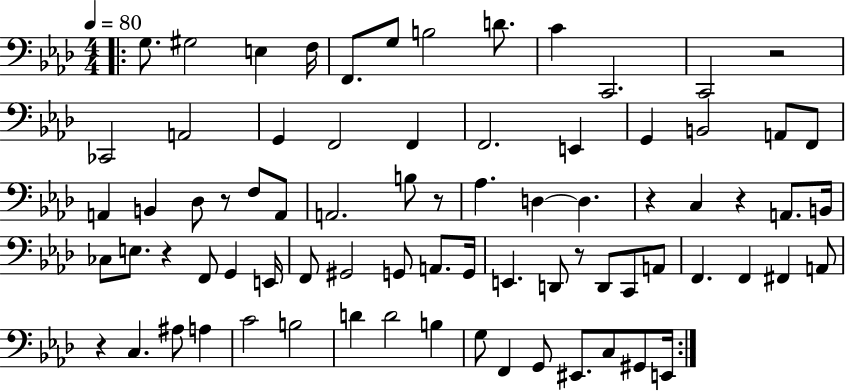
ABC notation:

X:1
T:
M:4/4
L:1/8
Q:1/4=80
K:Ab clef=bass
|: G,3/2 ^G,4 =E,2 F,/2 | F,,3/2 G, =B,4 =D3/2 | C2 C,,6 | C,,4 z4 |
_C,,4 =A,,4 | G,,2 F,,4 F,,2 | F,,6 =E,,2 | G,,2 =B,,4 =A,, F,, |
=A,,2 =B,,2 D, z F, =A,, | =A,,6 =B, z | A,3 =D,2- =D,3 | z2 C,2 z2 =A,,3/2 =B,,/2 |
_C, =E,3/2 z2 F,, G,,2 =E,,/2 | F,, ^G,,4 =G,, =A,,3/2 =G,,/2 | =E,,3 =D,, z =D,, C,, =A,, | F,,3 F,,2 ^F,,2 =A,, |
z2 C,3 ^A, =A,2 | C4 =B,4 | =D2 =D4 =B,2 | G, F,,2 G,, ^E,,3/2 C, ^G,, =E,,/2 :|